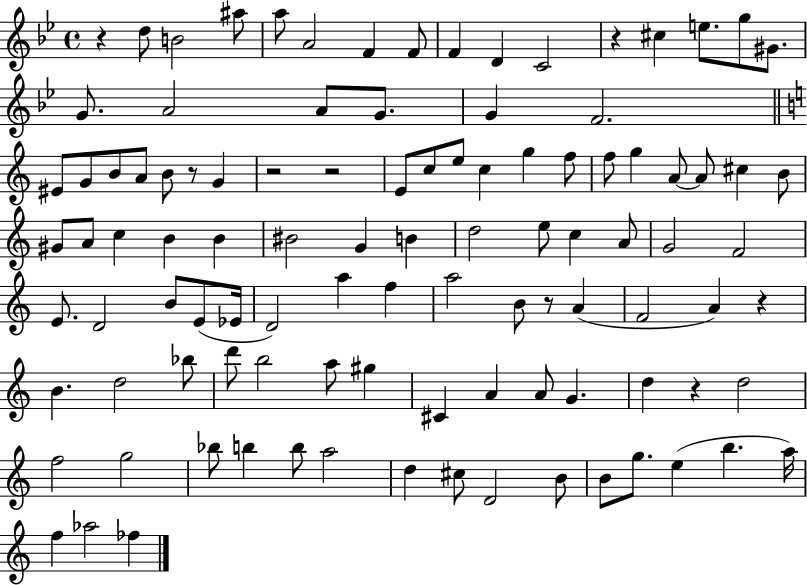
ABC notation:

X:1
T:
M:C
L:1/8
K:Bb
z2 d =B4 ^a | a A4 F2 F | F2 D2 C4 | z2 ^c2 =e3/2 g ^G3/2 |
G3/2 A4 A G3/2 | G2 F6 ||
K:Am
^E G B A B z G2 | z4 z4 | E c e c2 g2 f | f g2 A- A ^c2 B |
^G A c2 B2 B2 | ^B4 G2 =B2 | d4 e c2 A | G4 F4 |
E3/2 D4 B (E _E/2 | D4) a2 f2 | a4 B z (A2 | F4 A2) z2 |
B3 d4 _b | d' b4 a ^g2 | ^C2 A2 A G3 | d2 z2 d4 |
f4 g4 | _b =b2 =b a4 | d2 ^c D4 B | B g3/2 (e2 b3 a/2) |
f2 _a4 _f2 |]